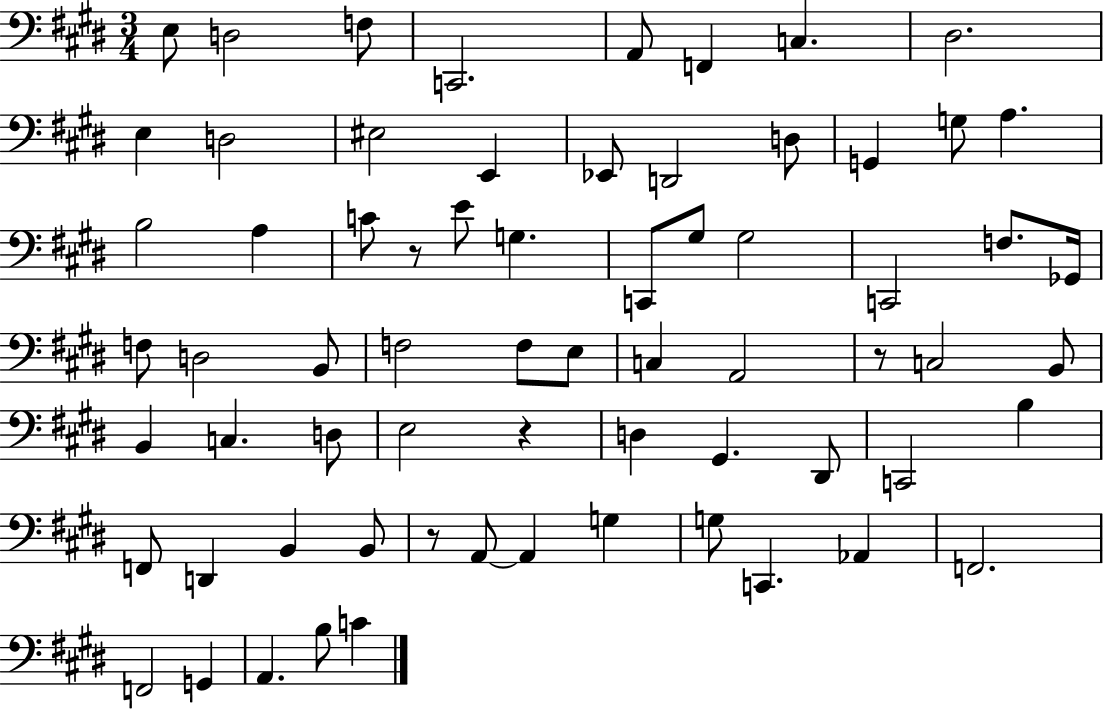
X:1
T:
M:3/4
L:1/8
K:E clef=bass
E, =D,4 =F, | =C,,6 | A,, =F,,2 =C,3 | D,6 |
E,2 =D,4 | ^E,4 =E,,2 | _E,, =D,,4 =D, | =G,,2 =G, A,3 |
B,4 A,2 | =C z E =G,3 | =C,, G, G,4 | =C,,4 =F,3/2 _G,,/2 |
=F, =D,4 B,, | =F,4 =F, E, | =C,2 A,,4 | z =C,4 B,, |
B,,2 =C,3 =D, | E,4 z2 | =D,2 G,,3 ^D,, | =C,,4 B,2 |
=F,, =D,,2 B,,2 B,, | z A,,- A,,2 =G,2 | =G, =C,,3 _A,,2 | =F,,6 |
=F,,4 =G,,2 | A,,3 B, =C2 |]